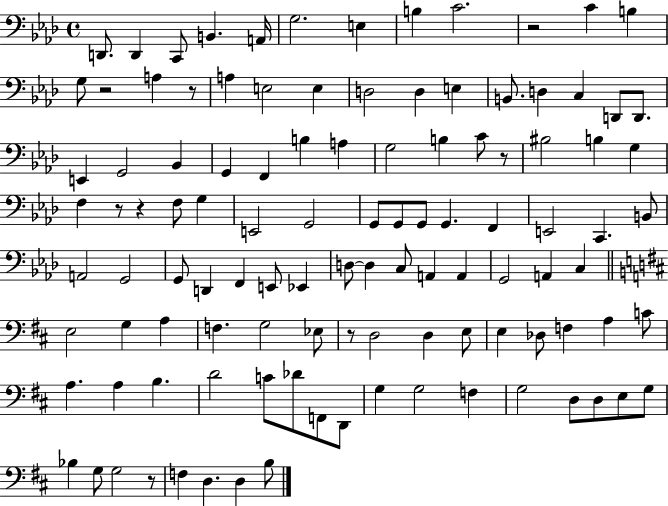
{
  \clef bass
  \time 4/4
  \defaultTimeSignature
  \key aes \major
  d,8. d,4 c,8 b,4. a,16 | g2. e4 | b4 c'2. | r2 c'4 b4 | \break g8 r2 a4 r8 | a4 e2 e4 | d2 d4 e4 | b,8. d4 c4 d,8 d,8. | \break e,4 g,2 bes,4 | g,4 f,4 b4 a4 | g2 b4 c'8 r8 | bis2 b4 g4 | \break f4 r8 r4 f8 g4 | e,2 g,2 | g,8 g,8 g,8 g,4. f,4 | e,2 c,4. b,8 | \break a,2 g,2 | g,8 d,4 f,4 e,8 ees,4 | d8~ d4 c8 a,4 a,4 | g,2 a,4 c4 | \break \bar "||" \break \key b \minor e2 g4 a4 | f4. g2 ees8 | r8 d2 d4 e8 | e4 des8 f4 a4 c'8 | \break a4. a4 b4. | d'2 c'8 des'8 f,8 d,8 | g4 g2 f4 | g2 d8 d8 e8 g8 | \break bes4 g8 g2 r8 | f4 d4. d4 b8 | \bar "|."
}